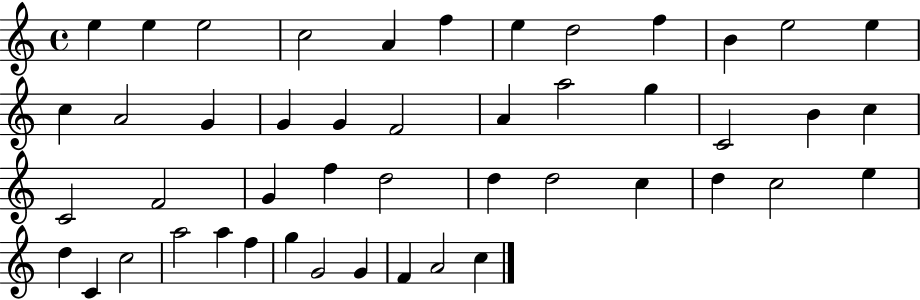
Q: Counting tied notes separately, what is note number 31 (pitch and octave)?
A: D5